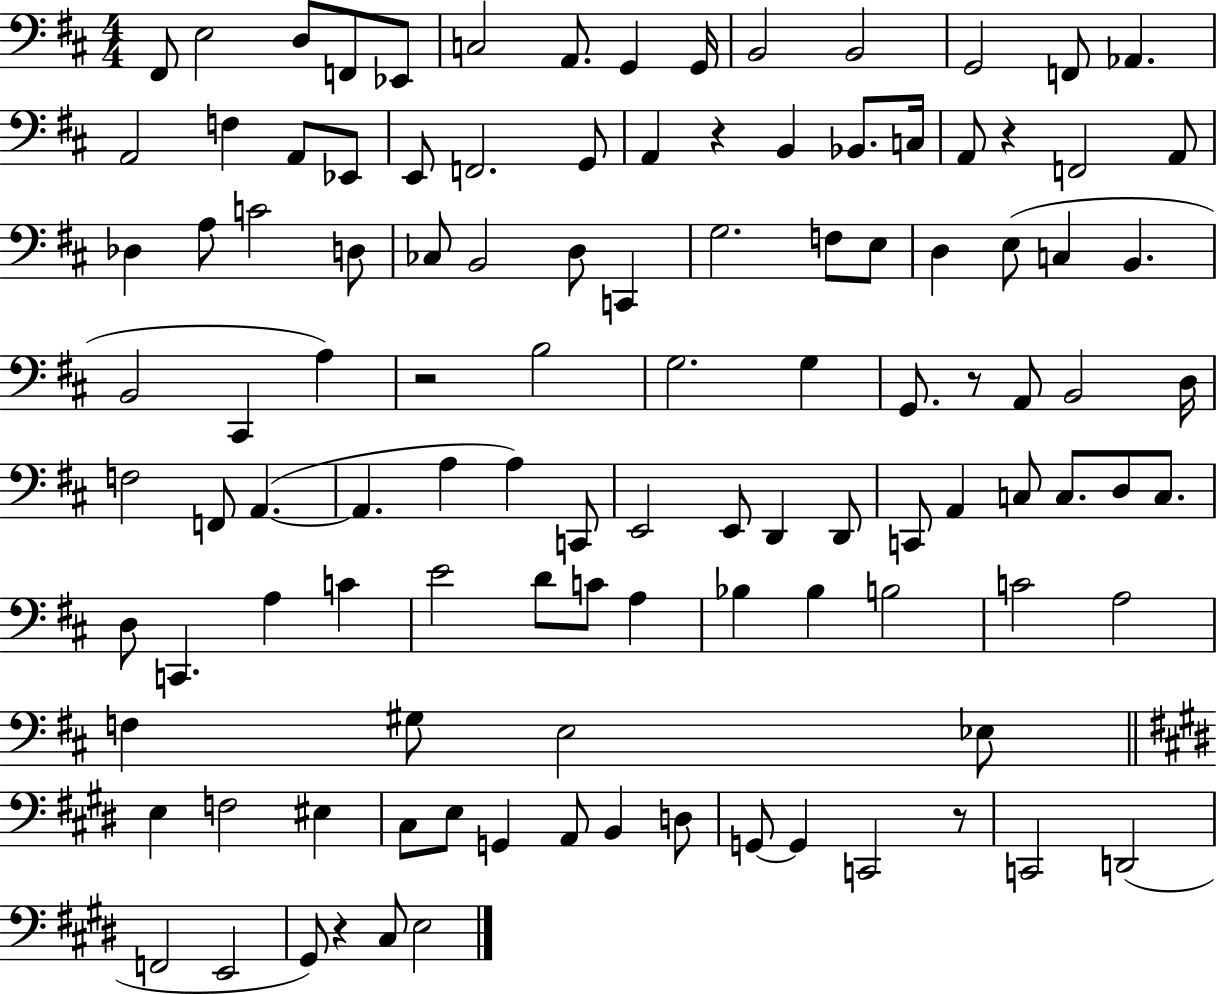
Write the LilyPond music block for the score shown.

{
  \clef bass
  \numericTimeSignature
  \time 4/4
  \key d \major
  fis,8 e2 d8 f,8 ees,8 | c2 a,8. g,4 g,16 | b,2 b,2 | g,2 f,8 aes,4. | \break a,2 f4 a,8 ees,8 | e,8 f,2. g,8 | a,4 r4 b,4 bes,8. c16 | a,8 r4 f,2 a,8 | \break des4 a8 c'2 d8 | ces8 b,2 d8 c,4 | g2. f8 e8 | d4 e8( c4 b,4. | \break b,2 cis,4 a4) | r2 b2 | g2. g4 | g,8. r8 a,8 b,2 d16 | \break f2 f,8 a,4.~( | a,4. a4 a4) c,8 | e,2 e,8 d,4 d,8 | c,8 a,4 c8 c8. d8 c8. | \break d8 c,4. a4 c'4 | e'2 d'8 c'8 a4 | bes4 bes4 b2 | c'2 a2 | \break f4 gis8 e2 ees8 | \bar "||" \break \key e \major e4 f2 eis4 | cis8 e8 g,4 a,8 b,4 d8 | g,8~ g,4 c,2 r8 | c,2 d,2( | \break f,2 e,2 | gis,8) r4 cis8 e2 | \bar "|."
}